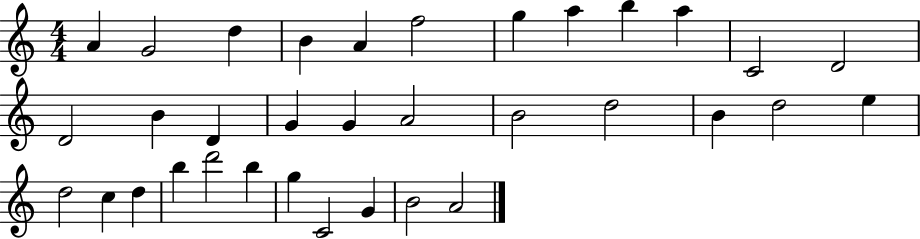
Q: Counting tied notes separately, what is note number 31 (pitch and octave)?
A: C4